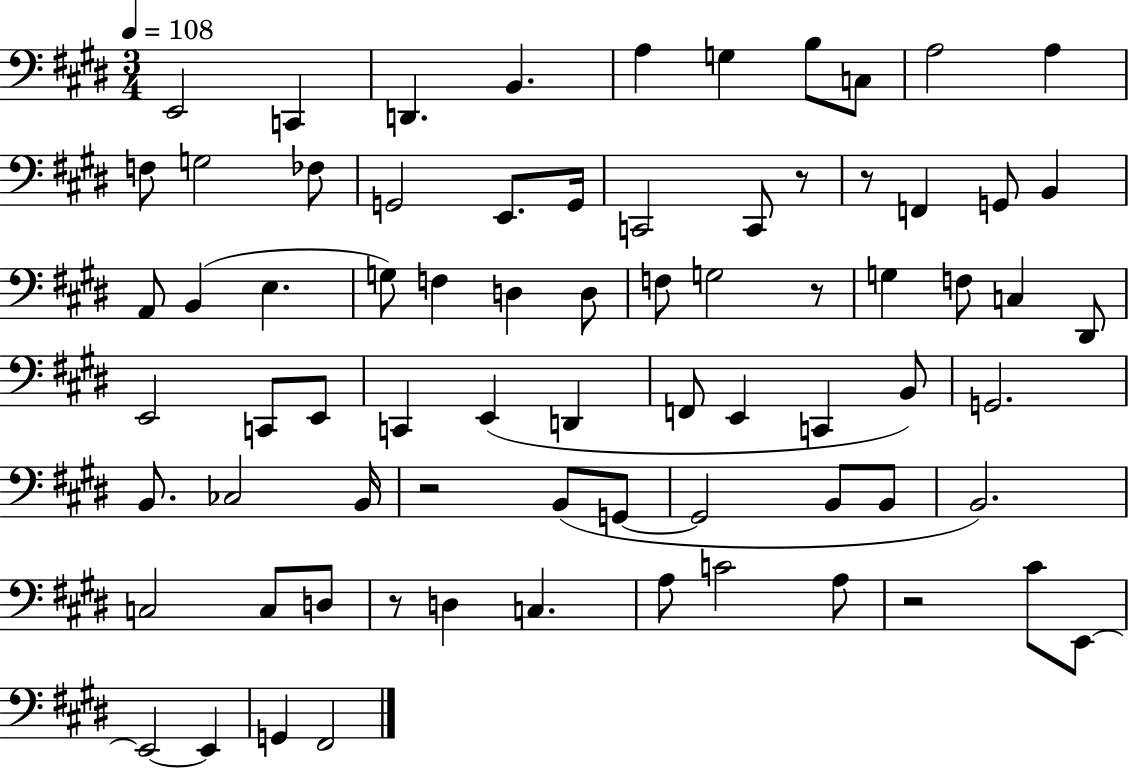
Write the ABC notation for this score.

X:1
T:
M:3/4
L:1/8
Q:1/4=108
K:E clef=bass
E,,4 =C,,2 | =D,,3 B,,3 | A,2 =G,2 B, =C, | A,4 A,2 |
=F, =G,4 _F, | =G,,4 E,,3/2 =G,,/2 | =C,,4 =C,, z | z =F,,2 =G,, B,,2 |
A,, (B,,2 E,3 | =G,) =F,2 =D,2 =D, | =F, =G,4 z | =G,2 =F, =C,2 D,, |
E,,4 =C,, E,, | =C,,2 (E,,2 =D,,2 | =F,, E,,2 =C,,2 B,,) | =G,,6 |
B,,3/2 _C,4 B,,/2 | z4 (B,, =G,,- | =G,,4 B,, B,, | B,,6) |
=C,4 =C, =D, | z =D,2 =C,3 | A, =C4 A, | z4 C E,,- |
E,,4- E,,2 | =G,,2 F,,4 |]